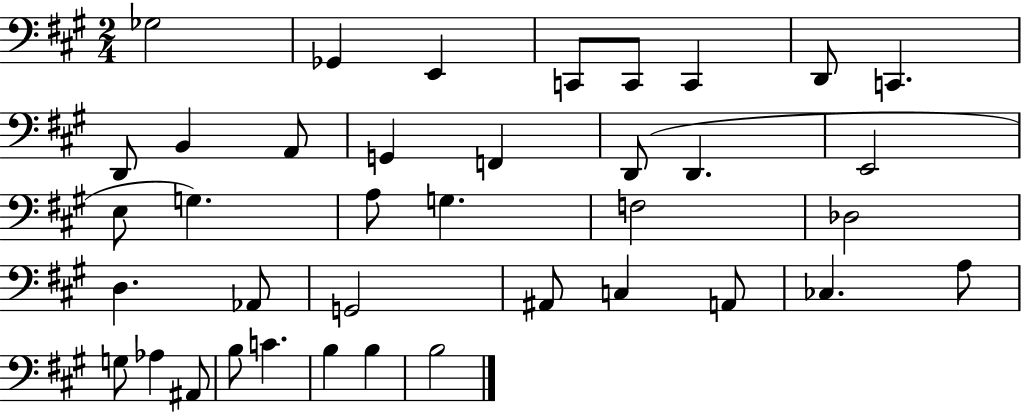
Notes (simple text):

Gb3/h Gb2/q E2/q C2/e C2/e C2/q D2/e C2/q. D2/e B2/q A2/e G2/q F2/q D2/e D2/q. E2/h E3/e G3/q. A3/e G3/q. F3/h Db3/h D3/q. Ab2/e G2/h A#2/e C3/q A2/e Cb3/q. A3/e G3/e Ab3/q A#2/e B3/e C4/q. B3/q B3/q B3/h